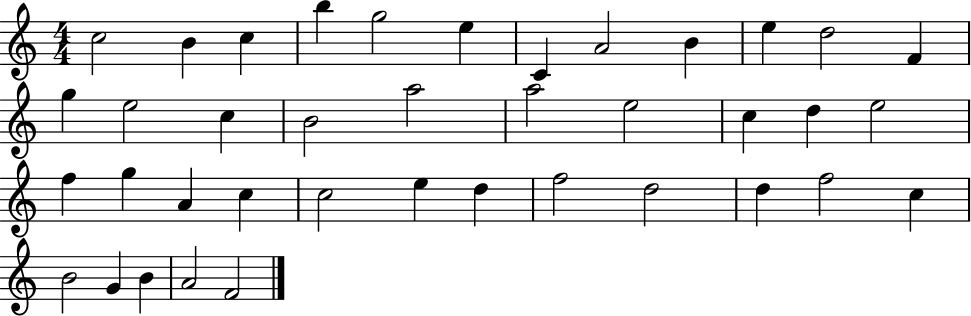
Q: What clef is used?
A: treble